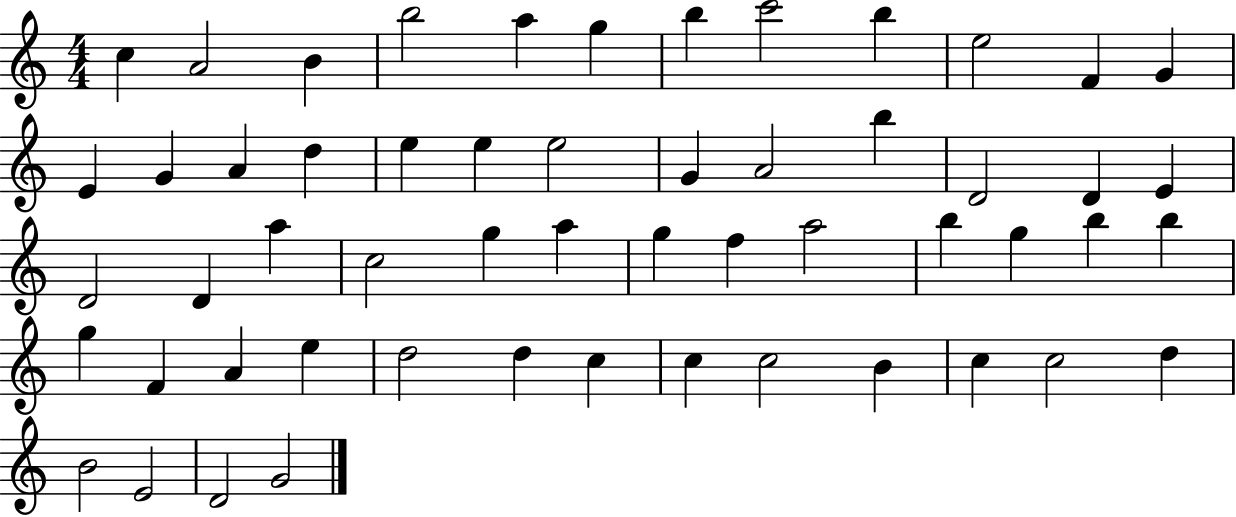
C5/q A4/h B4/q B5/h A5/q G5/q B5/q C6/h B5/q E5/h F4/q G4/q E4/q G4/q A4/q D5/q E5/q E5/q E5/h G4/q A4/h B5/q D4/h D4/q E4/q D4/h D4/q A5/q C5/h G5/q A5/q G5/q F5/q A5/h B5/q G5/q B5/q B5/q G5/q F4/q A4/q E5/q D5/h D5/q C5/q C5/q C5/h B4/q C5/q C5/h D5/q B4/h E4/h D4/h G4/h